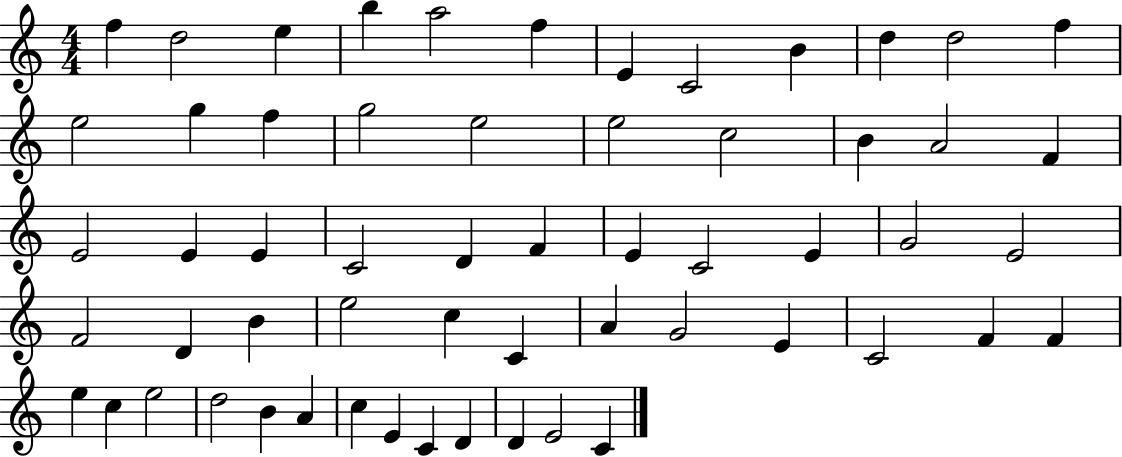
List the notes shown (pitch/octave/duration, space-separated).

F5/q D5/h E5/q B5/q A5/h F5/q E4/q C4/h B4/q D5/q D5/h F5/q E5/h G5/q F5/q G5/h E5/h E5/h C5/h B4/q A4/h F4/q E4/h E4/q E4/q C4/h D4/q F4/q E4/q C4/h E4/q G4/h E4/h F4/h D4/q B4/q E5/h C5/q C4/q A4/q G4/h E4/q C4/h F4/q F4/q E5/q C5/q E5/h D5/h B4/q A4/q C5/q E4/q C4/q D4/q D4/q E4/h C4/q